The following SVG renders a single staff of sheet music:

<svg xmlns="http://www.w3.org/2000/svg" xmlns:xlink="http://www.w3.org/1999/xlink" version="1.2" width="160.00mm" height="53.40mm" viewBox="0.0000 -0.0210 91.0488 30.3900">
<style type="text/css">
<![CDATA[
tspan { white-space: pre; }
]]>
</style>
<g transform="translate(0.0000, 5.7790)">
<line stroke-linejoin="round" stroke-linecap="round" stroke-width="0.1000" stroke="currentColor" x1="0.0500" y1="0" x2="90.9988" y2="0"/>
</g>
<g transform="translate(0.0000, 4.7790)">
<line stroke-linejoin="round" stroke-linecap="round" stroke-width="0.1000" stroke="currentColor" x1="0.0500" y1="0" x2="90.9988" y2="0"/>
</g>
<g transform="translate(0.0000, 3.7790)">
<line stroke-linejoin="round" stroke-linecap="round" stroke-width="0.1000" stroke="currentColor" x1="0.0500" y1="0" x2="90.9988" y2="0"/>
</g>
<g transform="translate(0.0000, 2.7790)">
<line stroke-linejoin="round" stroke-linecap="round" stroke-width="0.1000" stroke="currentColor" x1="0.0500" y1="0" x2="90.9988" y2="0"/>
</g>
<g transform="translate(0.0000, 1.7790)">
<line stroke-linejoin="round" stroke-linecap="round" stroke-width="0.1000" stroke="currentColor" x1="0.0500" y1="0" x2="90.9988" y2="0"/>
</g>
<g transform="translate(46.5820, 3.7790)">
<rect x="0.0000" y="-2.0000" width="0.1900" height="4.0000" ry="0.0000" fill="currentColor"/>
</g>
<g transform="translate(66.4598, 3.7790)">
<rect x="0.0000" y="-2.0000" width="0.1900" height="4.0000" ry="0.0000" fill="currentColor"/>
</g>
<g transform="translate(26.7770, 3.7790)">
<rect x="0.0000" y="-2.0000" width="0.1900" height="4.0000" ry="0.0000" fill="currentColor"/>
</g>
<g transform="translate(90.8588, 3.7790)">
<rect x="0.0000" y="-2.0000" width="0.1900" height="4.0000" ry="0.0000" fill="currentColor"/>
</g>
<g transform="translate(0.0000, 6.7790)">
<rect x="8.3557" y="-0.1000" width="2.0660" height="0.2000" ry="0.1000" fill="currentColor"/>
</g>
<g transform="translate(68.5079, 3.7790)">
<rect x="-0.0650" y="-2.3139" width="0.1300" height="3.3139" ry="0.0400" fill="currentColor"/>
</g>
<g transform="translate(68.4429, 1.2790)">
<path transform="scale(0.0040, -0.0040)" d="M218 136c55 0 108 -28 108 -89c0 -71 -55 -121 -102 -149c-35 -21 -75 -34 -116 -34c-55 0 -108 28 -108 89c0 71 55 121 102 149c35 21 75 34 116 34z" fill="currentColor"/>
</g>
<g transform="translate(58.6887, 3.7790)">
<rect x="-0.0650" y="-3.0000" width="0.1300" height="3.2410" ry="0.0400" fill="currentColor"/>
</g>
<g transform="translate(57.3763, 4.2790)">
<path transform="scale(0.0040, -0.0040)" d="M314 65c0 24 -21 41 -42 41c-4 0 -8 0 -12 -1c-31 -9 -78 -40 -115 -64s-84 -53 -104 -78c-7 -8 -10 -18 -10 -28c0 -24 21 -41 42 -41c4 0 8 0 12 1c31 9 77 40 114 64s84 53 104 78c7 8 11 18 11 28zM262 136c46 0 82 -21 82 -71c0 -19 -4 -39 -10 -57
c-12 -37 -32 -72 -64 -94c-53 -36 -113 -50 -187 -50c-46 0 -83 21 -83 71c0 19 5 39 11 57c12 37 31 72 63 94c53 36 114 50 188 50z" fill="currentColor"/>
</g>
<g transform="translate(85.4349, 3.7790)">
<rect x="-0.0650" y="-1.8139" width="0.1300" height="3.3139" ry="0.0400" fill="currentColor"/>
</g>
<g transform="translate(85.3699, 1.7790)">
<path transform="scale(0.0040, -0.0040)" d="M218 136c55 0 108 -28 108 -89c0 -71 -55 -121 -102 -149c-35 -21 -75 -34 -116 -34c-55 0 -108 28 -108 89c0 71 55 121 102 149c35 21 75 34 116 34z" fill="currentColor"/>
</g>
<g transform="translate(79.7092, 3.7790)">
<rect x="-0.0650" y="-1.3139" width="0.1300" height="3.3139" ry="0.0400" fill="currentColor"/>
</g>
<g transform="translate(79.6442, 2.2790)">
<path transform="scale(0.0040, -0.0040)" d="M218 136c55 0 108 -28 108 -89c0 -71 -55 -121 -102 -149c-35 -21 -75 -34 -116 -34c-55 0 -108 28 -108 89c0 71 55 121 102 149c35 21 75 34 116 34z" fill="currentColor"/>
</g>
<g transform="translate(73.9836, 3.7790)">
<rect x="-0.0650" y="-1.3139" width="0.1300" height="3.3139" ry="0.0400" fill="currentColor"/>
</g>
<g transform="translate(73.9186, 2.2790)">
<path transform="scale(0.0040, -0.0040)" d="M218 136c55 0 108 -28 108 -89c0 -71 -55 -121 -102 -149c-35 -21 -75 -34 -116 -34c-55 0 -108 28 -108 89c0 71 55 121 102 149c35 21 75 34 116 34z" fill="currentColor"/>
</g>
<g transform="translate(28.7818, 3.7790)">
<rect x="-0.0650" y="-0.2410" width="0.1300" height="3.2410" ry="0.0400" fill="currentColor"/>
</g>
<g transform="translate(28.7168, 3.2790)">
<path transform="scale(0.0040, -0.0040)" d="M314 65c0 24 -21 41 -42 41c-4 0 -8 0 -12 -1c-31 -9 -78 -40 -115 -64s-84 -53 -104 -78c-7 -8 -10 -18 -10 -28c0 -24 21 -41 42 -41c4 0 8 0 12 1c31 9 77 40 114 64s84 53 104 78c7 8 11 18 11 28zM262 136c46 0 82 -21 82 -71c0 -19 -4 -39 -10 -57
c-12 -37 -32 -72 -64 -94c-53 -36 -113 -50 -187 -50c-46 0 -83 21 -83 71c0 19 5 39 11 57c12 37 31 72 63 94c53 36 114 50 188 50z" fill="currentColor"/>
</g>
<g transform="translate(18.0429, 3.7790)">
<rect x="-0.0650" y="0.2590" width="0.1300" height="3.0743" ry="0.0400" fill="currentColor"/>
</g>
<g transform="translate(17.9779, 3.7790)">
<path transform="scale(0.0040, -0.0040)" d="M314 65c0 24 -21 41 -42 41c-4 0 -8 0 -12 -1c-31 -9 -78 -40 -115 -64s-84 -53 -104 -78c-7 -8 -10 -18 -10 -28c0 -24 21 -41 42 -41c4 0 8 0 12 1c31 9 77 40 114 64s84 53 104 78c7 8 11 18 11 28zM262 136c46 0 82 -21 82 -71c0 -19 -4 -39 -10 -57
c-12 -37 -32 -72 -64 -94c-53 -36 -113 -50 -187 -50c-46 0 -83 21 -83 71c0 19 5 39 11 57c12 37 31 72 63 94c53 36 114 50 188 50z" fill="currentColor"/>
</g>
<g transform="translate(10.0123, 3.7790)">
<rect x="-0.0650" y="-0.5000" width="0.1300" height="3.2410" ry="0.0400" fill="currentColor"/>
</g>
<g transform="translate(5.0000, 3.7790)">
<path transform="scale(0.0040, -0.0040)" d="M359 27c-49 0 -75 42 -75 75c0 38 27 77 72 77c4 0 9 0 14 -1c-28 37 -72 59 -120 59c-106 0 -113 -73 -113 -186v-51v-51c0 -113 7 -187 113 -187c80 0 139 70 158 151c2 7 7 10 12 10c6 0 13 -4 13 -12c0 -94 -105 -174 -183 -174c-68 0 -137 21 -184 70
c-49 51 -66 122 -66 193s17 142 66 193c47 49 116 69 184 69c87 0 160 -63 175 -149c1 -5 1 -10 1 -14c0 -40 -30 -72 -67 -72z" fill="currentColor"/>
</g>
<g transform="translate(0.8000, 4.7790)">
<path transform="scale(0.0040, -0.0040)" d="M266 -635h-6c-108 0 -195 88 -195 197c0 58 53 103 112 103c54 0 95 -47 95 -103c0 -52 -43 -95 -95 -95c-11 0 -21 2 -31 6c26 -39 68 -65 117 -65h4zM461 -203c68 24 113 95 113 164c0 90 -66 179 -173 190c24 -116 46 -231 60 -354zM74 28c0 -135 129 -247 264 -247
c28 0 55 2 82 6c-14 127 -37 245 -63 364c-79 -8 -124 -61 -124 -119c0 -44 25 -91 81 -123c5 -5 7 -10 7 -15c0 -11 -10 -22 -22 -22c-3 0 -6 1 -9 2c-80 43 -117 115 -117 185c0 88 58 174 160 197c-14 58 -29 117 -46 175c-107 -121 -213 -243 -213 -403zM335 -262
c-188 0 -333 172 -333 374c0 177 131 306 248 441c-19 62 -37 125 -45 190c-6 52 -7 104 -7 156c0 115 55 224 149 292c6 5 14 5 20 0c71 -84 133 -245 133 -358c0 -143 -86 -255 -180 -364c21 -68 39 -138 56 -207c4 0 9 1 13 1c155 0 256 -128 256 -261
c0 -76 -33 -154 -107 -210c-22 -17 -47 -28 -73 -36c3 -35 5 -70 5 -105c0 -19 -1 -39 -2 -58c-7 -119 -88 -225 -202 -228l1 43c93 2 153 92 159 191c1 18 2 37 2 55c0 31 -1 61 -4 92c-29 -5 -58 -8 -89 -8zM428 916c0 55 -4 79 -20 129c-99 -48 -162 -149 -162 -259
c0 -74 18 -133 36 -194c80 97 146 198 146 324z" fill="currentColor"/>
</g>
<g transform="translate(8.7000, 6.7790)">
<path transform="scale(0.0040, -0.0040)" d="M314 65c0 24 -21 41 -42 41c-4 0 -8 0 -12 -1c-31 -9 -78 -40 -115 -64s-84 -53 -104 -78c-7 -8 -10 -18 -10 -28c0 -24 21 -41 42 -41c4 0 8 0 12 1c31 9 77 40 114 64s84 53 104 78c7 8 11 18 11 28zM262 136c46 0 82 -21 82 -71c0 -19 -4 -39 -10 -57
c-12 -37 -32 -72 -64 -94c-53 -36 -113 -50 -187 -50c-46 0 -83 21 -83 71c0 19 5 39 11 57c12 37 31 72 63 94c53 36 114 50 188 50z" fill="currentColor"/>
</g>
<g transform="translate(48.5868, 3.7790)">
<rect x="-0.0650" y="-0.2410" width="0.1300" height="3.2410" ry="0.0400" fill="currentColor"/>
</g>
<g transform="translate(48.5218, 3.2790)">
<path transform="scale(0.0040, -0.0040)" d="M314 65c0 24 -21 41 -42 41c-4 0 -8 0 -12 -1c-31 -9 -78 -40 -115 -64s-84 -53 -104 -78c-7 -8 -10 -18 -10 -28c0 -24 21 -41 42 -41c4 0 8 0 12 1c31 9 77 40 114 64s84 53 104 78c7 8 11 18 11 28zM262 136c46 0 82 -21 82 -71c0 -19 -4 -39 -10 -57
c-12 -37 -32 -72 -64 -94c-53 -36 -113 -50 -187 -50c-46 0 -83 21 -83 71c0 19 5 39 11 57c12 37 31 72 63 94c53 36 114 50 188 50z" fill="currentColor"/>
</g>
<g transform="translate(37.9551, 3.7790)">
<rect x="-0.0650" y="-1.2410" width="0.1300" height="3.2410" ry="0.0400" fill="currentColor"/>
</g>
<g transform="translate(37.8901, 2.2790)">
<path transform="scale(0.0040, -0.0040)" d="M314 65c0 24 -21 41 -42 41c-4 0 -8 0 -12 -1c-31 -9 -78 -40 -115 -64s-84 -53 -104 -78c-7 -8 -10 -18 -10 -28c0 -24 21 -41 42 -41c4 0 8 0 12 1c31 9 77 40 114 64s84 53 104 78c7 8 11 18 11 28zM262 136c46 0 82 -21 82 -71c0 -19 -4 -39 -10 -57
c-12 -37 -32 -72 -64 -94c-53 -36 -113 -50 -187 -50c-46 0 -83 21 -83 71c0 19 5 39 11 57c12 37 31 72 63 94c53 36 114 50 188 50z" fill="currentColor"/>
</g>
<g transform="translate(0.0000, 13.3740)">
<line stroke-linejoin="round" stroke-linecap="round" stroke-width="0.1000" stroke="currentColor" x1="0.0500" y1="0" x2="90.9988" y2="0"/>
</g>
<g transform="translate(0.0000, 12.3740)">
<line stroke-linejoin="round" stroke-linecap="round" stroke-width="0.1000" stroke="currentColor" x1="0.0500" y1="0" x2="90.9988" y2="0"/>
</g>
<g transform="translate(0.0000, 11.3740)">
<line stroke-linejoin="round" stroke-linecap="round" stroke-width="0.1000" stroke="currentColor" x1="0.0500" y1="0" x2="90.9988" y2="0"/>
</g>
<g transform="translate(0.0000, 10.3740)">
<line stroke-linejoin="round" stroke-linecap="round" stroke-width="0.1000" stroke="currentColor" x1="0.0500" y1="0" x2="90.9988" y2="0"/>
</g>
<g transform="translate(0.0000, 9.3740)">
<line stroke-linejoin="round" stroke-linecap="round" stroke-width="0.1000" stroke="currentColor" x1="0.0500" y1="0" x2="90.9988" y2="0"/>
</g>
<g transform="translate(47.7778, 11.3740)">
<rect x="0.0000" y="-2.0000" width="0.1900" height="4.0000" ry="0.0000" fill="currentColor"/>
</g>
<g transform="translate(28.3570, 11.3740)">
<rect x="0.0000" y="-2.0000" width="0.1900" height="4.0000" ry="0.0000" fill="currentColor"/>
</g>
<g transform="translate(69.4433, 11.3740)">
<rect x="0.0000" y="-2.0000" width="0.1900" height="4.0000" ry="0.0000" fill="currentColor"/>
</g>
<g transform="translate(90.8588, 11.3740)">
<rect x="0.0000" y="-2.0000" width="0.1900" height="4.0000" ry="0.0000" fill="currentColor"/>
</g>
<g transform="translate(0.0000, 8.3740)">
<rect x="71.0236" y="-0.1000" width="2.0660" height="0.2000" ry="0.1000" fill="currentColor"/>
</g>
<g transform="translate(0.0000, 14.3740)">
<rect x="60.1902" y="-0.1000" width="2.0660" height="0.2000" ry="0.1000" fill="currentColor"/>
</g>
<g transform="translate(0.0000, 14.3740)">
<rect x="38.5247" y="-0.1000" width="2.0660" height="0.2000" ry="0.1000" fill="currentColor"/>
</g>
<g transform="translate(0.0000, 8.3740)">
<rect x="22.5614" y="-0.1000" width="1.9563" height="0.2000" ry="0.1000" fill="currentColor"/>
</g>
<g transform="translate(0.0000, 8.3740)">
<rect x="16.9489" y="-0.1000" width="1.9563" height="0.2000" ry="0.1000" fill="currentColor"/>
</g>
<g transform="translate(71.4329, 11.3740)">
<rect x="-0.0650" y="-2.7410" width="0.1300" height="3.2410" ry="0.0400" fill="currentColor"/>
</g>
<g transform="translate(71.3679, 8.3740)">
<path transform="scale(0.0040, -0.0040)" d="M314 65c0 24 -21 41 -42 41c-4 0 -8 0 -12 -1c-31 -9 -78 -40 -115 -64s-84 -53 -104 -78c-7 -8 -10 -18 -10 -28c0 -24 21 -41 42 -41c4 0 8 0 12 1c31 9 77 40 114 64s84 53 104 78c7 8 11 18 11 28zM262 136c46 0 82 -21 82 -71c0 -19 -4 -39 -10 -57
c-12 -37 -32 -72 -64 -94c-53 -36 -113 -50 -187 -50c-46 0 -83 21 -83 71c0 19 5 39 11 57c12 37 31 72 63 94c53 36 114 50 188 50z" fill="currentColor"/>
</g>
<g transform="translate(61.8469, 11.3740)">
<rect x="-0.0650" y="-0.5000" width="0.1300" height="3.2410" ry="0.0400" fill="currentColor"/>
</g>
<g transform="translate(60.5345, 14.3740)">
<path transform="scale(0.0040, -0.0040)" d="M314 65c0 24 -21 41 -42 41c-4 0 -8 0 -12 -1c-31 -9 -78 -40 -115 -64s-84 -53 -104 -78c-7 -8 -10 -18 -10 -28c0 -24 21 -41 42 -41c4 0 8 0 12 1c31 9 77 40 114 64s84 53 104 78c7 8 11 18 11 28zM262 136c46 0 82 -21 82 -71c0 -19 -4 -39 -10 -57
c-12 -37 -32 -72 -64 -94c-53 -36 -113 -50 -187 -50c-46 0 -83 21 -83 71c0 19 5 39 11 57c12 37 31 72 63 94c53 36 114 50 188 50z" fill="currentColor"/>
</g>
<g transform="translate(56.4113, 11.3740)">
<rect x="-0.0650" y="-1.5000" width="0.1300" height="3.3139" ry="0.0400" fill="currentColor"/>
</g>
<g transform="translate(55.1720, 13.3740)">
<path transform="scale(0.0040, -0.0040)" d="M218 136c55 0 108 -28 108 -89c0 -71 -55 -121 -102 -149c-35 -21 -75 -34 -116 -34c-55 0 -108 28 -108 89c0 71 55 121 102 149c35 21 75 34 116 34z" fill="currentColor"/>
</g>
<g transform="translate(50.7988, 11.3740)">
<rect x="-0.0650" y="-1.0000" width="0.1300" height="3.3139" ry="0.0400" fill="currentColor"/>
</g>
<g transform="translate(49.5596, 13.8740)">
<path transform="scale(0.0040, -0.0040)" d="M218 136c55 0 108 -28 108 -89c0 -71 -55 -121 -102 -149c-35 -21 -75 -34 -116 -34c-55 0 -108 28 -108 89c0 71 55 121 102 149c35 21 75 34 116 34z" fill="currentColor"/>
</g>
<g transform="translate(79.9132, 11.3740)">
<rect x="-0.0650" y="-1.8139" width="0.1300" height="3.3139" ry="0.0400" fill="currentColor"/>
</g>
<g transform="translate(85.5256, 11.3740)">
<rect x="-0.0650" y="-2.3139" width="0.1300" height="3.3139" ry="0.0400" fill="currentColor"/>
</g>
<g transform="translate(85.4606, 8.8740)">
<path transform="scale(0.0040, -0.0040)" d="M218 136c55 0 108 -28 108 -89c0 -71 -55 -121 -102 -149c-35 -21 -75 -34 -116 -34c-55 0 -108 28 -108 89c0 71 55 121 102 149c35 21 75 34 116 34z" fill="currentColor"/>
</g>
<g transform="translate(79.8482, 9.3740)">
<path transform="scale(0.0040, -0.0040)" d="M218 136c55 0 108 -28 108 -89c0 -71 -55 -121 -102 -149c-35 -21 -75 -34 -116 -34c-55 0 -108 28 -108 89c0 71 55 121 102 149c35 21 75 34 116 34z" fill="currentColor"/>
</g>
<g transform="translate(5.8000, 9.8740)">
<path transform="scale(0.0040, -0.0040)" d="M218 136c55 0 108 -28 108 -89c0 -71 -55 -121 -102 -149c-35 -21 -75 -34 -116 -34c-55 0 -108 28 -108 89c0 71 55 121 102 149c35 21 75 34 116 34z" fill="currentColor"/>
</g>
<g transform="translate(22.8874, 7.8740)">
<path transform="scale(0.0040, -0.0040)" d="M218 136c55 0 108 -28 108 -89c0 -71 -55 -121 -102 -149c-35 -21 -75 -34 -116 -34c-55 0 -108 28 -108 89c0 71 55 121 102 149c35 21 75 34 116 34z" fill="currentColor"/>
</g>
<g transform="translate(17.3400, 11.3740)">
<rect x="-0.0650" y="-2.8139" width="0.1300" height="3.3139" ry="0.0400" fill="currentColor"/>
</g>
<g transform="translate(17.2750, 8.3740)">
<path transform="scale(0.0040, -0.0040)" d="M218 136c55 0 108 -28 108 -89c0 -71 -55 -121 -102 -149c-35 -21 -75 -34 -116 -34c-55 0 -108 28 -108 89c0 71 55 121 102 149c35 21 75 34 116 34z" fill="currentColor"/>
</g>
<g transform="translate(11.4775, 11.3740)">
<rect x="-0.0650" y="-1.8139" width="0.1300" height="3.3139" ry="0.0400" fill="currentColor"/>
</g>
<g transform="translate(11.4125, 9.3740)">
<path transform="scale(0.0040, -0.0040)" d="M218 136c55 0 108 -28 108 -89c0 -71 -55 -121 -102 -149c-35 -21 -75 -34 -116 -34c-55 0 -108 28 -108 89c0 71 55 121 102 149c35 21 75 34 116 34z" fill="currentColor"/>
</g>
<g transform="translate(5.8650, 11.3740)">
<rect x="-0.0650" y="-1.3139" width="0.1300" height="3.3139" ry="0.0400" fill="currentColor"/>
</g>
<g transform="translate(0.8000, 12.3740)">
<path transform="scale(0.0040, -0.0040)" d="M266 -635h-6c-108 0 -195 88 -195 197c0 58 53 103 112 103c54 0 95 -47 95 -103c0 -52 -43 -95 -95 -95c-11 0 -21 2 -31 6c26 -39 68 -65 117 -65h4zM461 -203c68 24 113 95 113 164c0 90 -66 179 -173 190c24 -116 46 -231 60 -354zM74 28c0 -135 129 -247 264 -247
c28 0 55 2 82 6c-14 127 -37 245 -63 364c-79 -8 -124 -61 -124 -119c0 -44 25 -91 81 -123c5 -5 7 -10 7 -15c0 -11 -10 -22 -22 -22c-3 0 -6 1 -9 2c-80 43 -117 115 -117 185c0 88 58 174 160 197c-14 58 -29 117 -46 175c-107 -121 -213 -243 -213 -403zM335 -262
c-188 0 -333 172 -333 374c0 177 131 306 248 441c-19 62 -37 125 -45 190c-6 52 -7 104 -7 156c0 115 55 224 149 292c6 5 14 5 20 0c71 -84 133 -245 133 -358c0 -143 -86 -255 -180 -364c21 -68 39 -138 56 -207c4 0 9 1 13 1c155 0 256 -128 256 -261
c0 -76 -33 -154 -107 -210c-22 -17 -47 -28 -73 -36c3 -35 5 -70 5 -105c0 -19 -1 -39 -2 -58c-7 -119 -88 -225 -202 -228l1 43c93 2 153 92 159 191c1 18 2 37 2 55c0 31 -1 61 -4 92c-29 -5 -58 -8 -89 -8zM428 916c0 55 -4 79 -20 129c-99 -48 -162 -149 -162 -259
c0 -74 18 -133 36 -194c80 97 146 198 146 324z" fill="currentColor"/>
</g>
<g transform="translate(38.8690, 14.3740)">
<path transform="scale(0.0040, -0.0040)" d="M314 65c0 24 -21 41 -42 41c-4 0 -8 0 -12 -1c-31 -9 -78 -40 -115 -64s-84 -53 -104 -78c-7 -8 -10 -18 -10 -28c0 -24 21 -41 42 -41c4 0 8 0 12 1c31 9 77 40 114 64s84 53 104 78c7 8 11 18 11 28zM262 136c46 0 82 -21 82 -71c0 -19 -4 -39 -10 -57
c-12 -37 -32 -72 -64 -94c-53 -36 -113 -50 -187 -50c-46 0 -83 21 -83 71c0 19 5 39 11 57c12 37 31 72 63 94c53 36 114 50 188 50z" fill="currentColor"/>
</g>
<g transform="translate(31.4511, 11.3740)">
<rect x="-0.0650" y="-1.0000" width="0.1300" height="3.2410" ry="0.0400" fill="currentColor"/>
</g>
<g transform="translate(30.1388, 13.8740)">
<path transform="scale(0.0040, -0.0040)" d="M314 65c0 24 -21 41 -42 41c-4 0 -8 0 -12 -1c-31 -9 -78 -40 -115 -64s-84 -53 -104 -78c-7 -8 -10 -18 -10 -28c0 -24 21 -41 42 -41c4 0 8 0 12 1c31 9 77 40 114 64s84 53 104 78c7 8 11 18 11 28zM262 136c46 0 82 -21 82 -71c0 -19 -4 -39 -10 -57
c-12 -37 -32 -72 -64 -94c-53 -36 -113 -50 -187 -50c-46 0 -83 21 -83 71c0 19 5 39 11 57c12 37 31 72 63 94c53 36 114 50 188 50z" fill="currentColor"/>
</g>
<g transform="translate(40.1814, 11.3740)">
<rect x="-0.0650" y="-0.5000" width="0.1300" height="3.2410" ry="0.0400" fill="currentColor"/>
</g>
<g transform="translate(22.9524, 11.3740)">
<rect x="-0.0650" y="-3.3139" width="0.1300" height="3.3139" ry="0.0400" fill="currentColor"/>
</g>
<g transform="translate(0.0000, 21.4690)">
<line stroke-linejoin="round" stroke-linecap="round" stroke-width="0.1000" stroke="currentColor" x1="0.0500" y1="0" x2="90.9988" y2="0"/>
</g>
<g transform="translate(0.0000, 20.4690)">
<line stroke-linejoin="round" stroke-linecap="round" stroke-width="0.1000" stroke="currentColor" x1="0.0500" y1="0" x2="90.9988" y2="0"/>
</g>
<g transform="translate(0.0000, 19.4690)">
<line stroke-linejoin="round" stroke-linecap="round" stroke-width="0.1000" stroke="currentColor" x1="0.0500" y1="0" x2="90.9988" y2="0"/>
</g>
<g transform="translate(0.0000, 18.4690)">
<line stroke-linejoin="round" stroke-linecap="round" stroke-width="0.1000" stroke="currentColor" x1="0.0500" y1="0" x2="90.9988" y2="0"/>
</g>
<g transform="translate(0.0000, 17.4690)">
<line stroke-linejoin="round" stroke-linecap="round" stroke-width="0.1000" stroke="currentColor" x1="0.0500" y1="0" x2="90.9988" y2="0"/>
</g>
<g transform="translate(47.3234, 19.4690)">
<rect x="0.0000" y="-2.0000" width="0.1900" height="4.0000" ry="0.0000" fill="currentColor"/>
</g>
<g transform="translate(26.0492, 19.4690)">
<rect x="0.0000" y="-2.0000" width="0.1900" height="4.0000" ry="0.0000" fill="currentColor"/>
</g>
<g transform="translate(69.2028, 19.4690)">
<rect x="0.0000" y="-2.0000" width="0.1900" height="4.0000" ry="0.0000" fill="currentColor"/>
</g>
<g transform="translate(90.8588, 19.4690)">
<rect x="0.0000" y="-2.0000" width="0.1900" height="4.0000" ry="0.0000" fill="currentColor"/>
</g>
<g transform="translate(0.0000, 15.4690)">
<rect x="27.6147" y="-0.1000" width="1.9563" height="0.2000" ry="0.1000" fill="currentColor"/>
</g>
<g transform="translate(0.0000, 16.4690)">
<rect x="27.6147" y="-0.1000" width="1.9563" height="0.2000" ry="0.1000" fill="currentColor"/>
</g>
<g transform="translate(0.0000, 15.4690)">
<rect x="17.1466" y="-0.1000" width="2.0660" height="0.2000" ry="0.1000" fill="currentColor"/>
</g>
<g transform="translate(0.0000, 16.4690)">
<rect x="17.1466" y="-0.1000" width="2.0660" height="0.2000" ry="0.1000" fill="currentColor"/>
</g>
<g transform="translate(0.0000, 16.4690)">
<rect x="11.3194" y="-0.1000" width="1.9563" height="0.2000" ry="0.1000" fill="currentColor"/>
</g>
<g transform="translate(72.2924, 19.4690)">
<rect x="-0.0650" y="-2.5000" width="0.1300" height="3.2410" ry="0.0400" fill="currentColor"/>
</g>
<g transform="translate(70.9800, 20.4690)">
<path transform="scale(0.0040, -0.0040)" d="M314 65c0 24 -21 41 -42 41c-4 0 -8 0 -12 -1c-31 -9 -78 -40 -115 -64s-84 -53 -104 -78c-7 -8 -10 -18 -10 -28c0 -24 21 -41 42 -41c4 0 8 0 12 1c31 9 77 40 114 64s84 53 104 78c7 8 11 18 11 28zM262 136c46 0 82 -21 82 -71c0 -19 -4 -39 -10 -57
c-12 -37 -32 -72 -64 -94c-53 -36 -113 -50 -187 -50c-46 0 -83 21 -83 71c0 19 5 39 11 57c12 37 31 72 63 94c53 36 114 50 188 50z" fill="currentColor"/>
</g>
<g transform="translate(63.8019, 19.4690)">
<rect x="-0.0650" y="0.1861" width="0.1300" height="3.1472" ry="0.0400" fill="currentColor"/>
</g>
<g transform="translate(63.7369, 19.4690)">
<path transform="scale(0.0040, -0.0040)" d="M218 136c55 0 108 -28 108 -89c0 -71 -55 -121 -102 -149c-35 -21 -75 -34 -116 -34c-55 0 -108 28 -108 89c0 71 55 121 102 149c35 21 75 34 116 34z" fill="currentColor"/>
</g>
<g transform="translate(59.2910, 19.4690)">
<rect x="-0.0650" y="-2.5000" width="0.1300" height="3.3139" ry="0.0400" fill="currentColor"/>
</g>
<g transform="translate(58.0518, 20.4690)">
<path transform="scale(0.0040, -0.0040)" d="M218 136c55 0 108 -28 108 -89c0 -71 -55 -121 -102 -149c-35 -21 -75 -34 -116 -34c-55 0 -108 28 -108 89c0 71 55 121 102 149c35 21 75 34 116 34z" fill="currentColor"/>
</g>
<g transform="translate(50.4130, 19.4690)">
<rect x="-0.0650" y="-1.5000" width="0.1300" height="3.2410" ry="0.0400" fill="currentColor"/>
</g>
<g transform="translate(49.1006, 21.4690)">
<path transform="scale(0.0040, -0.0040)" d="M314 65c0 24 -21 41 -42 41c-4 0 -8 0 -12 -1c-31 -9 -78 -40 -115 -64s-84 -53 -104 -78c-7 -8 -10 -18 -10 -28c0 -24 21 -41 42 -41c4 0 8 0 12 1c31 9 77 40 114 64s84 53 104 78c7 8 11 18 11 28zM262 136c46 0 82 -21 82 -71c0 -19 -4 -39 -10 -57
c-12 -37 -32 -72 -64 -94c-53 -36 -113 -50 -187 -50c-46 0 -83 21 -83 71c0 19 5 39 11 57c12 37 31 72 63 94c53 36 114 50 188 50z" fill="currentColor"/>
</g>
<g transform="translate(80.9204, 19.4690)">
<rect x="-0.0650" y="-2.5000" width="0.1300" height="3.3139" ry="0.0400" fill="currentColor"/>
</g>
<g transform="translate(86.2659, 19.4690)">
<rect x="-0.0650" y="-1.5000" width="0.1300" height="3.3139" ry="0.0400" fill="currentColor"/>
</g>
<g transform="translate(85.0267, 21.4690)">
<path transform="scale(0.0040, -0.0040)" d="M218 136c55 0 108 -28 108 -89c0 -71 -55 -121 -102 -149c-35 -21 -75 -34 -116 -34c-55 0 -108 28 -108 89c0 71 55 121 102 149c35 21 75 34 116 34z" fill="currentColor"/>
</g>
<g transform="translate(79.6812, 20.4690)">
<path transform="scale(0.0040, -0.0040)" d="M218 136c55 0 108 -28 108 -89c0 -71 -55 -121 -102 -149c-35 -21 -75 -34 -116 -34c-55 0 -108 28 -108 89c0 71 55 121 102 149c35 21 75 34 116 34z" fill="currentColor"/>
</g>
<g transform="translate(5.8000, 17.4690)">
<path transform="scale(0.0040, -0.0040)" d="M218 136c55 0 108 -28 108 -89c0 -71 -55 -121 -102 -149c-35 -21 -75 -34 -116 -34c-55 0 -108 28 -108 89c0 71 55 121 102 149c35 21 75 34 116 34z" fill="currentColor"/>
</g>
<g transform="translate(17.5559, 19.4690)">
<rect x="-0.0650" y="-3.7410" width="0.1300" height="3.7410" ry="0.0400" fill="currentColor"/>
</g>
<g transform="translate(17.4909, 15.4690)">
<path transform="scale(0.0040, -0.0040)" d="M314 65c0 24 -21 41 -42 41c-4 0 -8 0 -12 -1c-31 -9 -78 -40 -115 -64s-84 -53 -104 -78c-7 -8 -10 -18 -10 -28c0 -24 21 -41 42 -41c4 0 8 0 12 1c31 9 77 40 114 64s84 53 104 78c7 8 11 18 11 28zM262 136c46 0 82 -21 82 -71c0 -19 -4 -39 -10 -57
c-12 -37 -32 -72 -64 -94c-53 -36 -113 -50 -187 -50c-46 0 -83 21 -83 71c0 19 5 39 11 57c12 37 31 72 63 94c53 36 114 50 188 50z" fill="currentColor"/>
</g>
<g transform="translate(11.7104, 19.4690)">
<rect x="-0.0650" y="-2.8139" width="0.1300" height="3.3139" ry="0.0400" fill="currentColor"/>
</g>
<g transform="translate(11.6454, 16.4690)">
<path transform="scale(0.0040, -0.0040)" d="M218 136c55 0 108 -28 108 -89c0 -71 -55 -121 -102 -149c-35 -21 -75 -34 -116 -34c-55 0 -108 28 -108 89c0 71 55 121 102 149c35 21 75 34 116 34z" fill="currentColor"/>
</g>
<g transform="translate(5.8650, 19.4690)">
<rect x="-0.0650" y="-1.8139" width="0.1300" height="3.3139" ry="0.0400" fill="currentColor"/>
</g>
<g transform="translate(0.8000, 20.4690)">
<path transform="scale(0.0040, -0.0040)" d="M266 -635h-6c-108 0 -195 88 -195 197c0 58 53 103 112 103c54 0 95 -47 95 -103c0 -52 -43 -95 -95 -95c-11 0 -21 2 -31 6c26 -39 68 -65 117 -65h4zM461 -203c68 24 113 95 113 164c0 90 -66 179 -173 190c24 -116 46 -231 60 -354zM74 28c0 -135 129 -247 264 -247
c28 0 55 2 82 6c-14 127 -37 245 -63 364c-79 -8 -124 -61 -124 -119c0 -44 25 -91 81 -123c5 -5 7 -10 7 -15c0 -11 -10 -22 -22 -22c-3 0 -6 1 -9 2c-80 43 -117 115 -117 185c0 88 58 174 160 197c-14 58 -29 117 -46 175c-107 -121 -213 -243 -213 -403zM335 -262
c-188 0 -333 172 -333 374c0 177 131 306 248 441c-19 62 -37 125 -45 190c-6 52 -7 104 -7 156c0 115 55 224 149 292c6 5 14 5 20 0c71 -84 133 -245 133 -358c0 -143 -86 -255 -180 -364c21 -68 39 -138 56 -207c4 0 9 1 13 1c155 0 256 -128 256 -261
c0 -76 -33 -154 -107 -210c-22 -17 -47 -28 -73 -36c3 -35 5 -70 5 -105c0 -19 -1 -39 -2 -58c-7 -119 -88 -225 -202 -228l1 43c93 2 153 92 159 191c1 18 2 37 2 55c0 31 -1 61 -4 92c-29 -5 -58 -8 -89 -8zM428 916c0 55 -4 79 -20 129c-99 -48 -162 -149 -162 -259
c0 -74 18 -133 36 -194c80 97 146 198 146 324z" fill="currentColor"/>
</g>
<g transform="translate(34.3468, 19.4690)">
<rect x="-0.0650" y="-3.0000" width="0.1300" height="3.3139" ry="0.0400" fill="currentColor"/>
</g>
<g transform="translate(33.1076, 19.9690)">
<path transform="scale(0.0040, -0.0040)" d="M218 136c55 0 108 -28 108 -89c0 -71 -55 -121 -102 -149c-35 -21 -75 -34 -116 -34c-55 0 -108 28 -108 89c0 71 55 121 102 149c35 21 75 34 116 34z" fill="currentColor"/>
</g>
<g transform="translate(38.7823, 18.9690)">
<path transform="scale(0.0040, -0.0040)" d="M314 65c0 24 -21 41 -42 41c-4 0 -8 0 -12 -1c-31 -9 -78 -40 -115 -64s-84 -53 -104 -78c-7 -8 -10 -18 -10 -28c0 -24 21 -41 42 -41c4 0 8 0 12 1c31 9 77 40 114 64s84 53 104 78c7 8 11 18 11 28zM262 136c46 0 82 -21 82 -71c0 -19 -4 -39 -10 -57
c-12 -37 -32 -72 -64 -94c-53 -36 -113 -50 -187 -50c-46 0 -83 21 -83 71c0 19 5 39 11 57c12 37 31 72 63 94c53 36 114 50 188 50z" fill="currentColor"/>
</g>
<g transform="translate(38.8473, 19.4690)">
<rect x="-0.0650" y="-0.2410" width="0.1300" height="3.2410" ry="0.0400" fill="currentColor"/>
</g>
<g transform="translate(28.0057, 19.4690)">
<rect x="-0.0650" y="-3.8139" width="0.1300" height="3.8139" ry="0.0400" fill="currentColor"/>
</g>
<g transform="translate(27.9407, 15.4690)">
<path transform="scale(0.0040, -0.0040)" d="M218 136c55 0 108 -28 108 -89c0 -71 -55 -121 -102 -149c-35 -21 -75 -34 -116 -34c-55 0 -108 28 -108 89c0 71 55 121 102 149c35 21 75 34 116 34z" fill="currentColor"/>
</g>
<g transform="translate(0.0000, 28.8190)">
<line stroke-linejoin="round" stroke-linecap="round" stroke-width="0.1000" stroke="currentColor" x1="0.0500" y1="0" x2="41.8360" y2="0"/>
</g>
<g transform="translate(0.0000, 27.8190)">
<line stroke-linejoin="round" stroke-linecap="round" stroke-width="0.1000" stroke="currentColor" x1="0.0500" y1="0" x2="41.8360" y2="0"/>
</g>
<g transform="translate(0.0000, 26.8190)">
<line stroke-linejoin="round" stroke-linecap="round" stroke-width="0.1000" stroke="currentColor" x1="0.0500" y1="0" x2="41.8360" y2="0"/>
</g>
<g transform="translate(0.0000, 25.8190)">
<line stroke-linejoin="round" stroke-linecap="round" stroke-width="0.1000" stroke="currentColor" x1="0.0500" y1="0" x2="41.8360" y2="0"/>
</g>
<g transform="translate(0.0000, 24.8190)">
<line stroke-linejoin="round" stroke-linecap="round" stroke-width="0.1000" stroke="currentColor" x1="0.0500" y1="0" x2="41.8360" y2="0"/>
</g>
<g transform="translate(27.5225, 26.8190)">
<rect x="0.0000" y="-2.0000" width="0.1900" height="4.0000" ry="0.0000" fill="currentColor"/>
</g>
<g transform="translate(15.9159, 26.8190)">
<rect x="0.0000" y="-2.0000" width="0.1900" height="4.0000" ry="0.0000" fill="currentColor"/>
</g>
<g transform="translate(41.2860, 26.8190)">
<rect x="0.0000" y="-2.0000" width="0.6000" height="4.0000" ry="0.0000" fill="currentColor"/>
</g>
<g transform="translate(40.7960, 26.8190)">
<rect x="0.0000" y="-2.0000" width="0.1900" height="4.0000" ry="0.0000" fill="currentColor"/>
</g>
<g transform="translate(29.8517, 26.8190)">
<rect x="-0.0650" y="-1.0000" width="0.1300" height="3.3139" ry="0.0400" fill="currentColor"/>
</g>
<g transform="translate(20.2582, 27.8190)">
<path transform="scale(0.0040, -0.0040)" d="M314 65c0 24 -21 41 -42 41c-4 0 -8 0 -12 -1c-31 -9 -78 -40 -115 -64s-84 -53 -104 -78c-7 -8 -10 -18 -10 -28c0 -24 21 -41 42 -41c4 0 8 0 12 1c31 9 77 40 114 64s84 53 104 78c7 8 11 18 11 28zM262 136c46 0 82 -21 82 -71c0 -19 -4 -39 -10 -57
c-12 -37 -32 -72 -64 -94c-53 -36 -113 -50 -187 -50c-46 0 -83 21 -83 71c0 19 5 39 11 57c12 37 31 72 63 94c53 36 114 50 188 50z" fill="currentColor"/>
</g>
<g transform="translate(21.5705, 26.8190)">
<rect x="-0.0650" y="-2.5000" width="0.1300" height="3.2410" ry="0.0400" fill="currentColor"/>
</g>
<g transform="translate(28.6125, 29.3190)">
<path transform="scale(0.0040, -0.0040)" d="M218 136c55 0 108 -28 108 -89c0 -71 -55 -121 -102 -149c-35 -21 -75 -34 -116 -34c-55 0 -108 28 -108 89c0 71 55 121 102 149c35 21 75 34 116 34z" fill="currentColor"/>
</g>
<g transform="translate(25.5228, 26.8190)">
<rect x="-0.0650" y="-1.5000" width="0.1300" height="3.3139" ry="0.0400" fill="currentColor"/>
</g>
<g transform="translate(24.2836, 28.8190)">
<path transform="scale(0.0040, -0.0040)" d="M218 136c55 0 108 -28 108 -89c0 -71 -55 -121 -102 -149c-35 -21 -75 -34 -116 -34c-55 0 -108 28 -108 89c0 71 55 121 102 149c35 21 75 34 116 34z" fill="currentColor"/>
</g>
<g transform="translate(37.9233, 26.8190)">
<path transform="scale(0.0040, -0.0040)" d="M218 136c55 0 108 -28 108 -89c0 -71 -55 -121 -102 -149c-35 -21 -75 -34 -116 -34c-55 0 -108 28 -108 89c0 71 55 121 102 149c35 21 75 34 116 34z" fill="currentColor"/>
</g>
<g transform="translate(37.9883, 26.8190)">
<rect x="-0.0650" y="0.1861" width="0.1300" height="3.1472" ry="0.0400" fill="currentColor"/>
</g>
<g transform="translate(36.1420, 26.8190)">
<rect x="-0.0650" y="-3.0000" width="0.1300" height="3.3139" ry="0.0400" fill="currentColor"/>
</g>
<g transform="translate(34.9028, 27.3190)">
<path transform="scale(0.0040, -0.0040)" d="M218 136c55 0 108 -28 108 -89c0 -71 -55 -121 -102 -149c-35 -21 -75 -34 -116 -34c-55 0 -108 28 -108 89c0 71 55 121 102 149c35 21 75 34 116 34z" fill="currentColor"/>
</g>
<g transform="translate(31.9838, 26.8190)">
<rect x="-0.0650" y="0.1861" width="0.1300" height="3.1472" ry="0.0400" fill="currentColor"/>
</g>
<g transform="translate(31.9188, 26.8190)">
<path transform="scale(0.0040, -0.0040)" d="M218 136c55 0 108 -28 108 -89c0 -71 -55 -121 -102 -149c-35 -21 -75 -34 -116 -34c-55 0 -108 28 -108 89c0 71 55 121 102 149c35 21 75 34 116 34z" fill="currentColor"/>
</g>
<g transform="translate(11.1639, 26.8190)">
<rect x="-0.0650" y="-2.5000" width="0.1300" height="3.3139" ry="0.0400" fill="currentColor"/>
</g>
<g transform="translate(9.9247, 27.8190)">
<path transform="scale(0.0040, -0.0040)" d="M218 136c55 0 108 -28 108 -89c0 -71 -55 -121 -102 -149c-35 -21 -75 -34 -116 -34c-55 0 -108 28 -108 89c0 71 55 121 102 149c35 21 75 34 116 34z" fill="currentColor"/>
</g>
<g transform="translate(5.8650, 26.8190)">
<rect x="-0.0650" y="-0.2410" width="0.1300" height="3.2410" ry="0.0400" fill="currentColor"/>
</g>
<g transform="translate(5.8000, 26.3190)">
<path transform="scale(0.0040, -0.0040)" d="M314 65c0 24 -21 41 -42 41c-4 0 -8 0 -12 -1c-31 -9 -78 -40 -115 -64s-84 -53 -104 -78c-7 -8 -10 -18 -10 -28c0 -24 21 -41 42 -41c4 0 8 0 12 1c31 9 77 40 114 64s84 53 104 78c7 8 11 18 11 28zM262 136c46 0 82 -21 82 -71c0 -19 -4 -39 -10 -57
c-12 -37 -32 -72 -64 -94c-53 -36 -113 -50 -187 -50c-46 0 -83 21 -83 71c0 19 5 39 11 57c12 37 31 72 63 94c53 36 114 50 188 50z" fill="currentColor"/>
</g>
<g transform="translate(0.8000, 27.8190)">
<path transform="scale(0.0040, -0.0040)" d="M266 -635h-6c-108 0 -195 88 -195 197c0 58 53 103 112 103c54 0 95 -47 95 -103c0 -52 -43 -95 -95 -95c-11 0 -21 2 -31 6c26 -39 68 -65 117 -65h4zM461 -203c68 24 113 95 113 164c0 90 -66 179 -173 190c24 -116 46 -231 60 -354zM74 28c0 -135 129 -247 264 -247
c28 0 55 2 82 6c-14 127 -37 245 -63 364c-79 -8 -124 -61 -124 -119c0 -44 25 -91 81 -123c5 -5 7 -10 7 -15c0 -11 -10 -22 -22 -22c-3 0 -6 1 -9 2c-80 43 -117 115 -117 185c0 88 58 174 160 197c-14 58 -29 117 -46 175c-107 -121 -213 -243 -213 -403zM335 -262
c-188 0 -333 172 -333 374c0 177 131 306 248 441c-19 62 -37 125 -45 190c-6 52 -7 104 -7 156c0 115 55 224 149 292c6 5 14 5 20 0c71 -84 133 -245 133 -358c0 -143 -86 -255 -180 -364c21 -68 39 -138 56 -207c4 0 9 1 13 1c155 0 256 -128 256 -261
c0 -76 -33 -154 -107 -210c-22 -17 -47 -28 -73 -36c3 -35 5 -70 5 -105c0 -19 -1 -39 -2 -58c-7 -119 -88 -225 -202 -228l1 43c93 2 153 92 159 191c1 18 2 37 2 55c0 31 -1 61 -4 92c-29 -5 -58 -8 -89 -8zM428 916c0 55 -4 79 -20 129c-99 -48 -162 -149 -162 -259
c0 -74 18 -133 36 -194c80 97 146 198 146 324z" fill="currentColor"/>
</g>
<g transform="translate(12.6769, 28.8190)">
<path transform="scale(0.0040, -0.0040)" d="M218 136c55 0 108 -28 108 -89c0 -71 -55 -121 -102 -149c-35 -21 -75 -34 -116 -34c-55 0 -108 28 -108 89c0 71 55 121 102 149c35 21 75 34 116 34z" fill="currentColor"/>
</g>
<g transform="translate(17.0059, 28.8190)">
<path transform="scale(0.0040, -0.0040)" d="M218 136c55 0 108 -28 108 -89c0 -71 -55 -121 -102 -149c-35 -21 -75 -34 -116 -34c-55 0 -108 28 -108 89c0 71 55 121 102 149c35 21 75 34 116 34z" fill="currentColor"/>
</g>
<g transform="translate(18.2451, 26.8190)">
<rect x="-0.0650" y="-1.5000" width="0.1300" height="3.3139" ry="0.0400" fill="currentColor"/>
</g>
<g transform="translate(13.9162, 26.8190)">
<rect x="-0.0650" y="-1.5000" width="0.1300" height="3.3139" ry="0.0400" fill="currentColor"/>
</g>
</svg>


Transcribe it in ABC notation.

X:1
T:
M:C
L:1/8
K:C
C4 B4 | c4 e4 | c4 A4 | g2 e2 e2 f2 |
e2 f2 a2 b2 | D4 C4 | D2 E2 C4 | a4 f2 g2 |
f2 a2 c'4 | c'2 A2 c4 | E4 G2 B2 | G4 G2 E2 |
c4 G2 E2 | E2 G4 E2 | D2 B2 A2 B2 |]